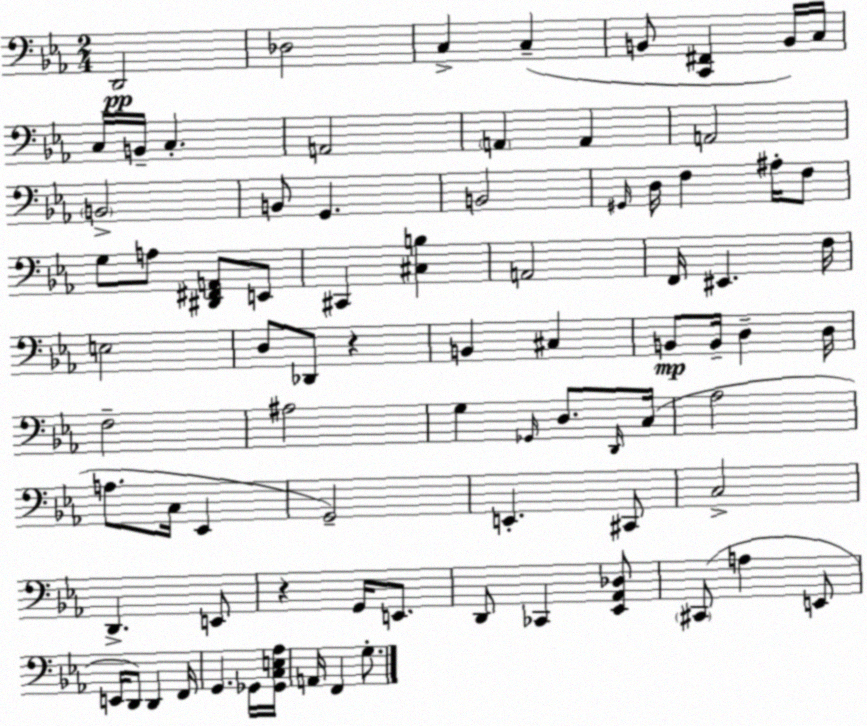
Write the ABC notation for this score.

X:1
T:
M:2/4
L:1/8
K:Eb clef=bass
!pp!D,,4 | _D,4 | !accent!C,2 (!tenuto!C,2 | =B,, [C,,^F,,]2 =B,,/2) C,/2 |
C,/2 !tenuto!=B,,/2 .C,3 | =A,,4 | =A,,2 =A,,2 | =A,,4 |
!accent!=B,,4 | =B,, G,,3 | =B,,4 | {^G,,/2} D,/2 F,2 .^A,/2 F, |
G, =A, [^D,,^F,,=A,,] =E,, | ^C,,2 [^C,=B,]2 | =A,,4 | F,,/2 ^E,,3 F,/2 |
=E,4 | D, _D,, z2 | =B,,2 ^C,2 | !mp!=B,, !tenuto!=B,,/2 !tenuto!D,2 D,/2 |
!tenuto!F,4 | ^A,4 | G,2 {_G,,/2} D,3/2 {D,,/2} (C,/2 | A,4 |
=A,3/2 C,/2 E,,2 | !tenuto!G,,4) | .=E,,3 ^C,, | !accent!C,4 |
!accent!D,,3 =E,, | z2 G,,/2 =E,,3/2 | D,, _C,,2 [E,,A,,_D,] | (^C,, =A,2 =E,, |
=E,,/2 D,,) D,,2 F,,/2 | G,,3 _G,,/2 [_G,,C,=E,A,]/2 | =A,,/2 F,,2 .G,3/2 |]